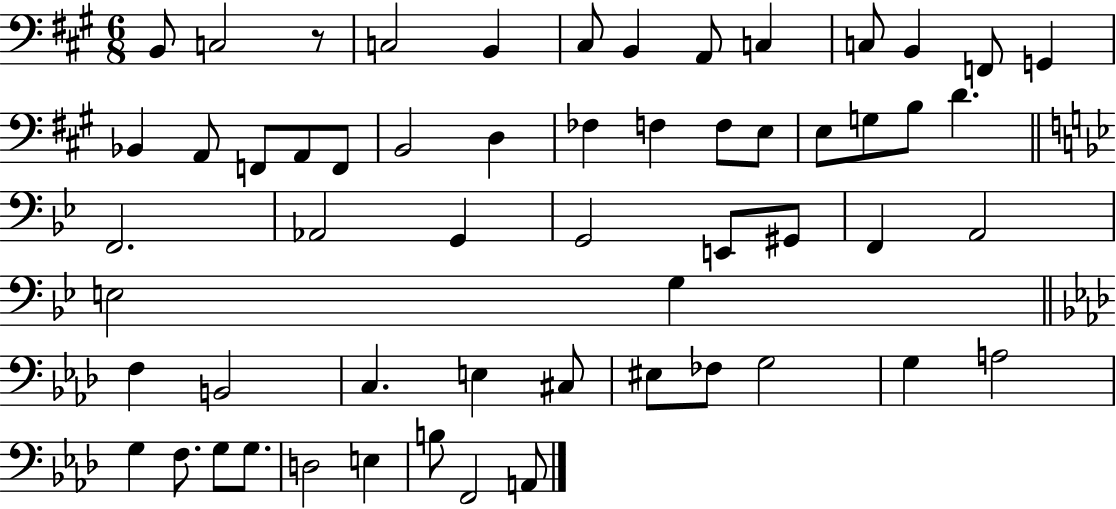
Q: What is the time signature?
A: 6/8